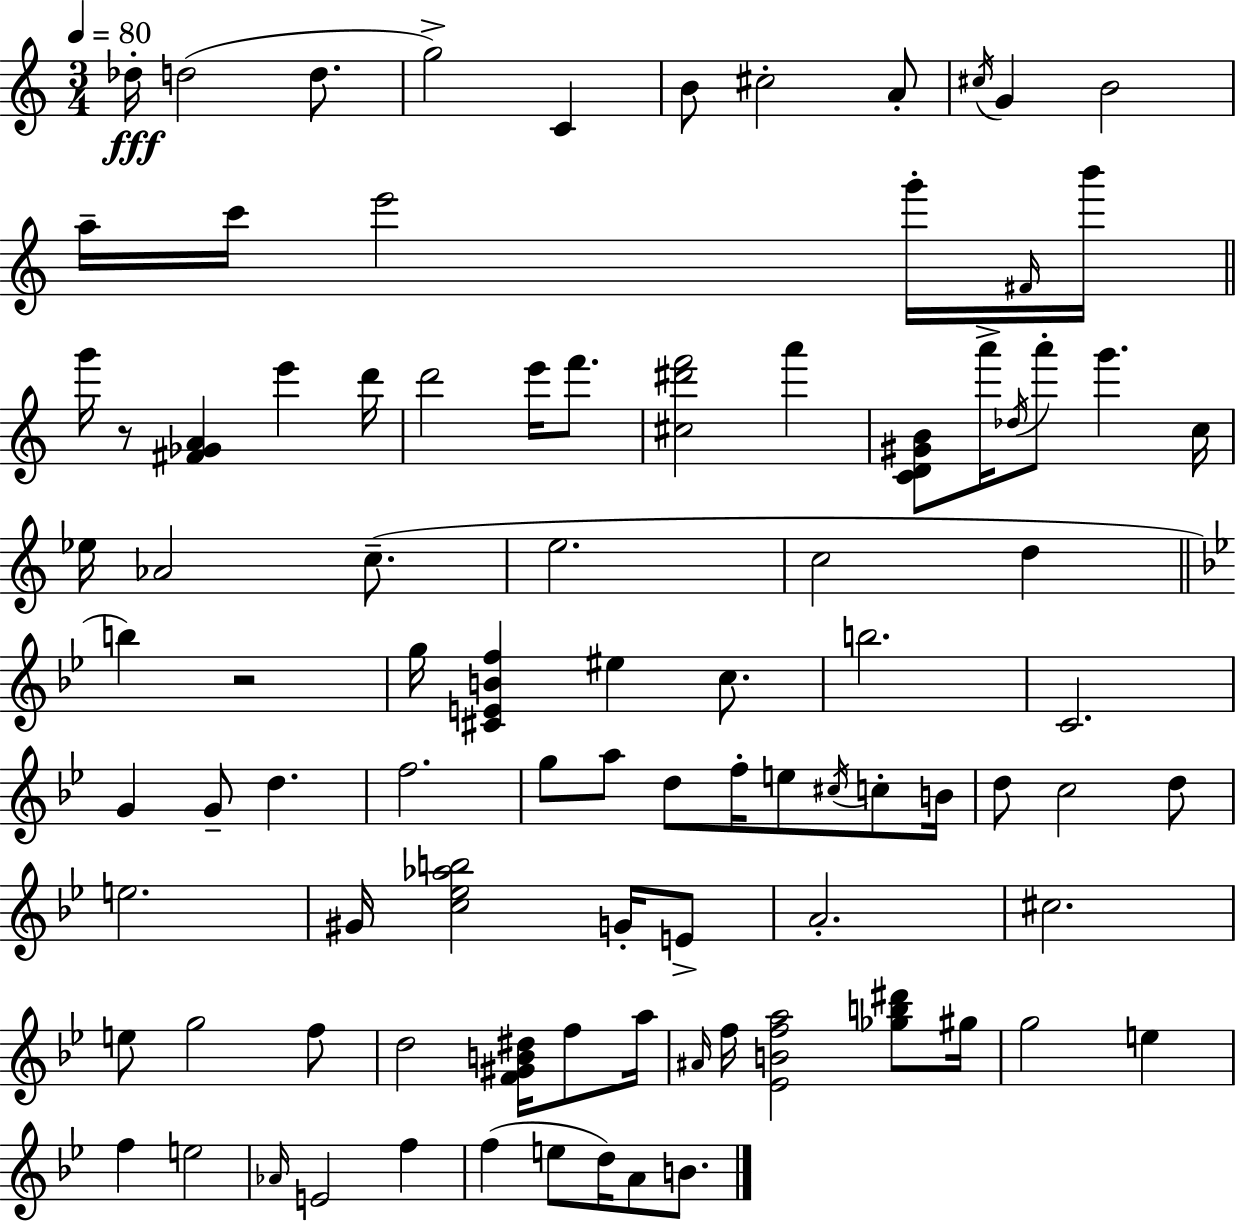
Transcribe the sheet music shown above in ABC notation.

X:1
T:
M:3/4
L:1/8
Q:1/4=80
K:Am
!fff!._d/2 (=d4 =d3/2 | !accent!g4) C2 | B .^c4 .A | {/^c/2} G2 B4 |
!tenuto!a/2 c'/2 e'4 .g'/2 {^F/2} b'/2 ||
K:Am
g'/2 z [^F_GA]2 e'2 d'/2 | d'4 e'/2 f'3/2 | [^c^d'f']4 a'2 | [CD^GB] !accent!a'/2 {/_d/2} .a' =g'3 c/2 |
_e/2 _A4 (!tenuto!c3/2 | e6 | c4 d2 ||
K:Bb
=b2) z4 | g/2 [^C=E=Bf]2 ^e2 =c3/2 | =b6 | C6 |
G2 !tenuto!G d3 | f6 | g a d .f/2 =e {/^c/2} .=c =B/2 | d c4 d |
=e6 | ^G/2 [ce_a=b]4 .=G/2 !accent!=E | .A6 | ^c6 |
=e g4 f | d4 [F^G=B^d]/2 f a/2 | {^A/2} f/2 [E=Bf=a]4 [_g=b^d'] ^g/2 | g4 =e2 |
f2 =e4 | {_A/2} =E4 f2 | (f2 =e d/2) A =B3/2 |]